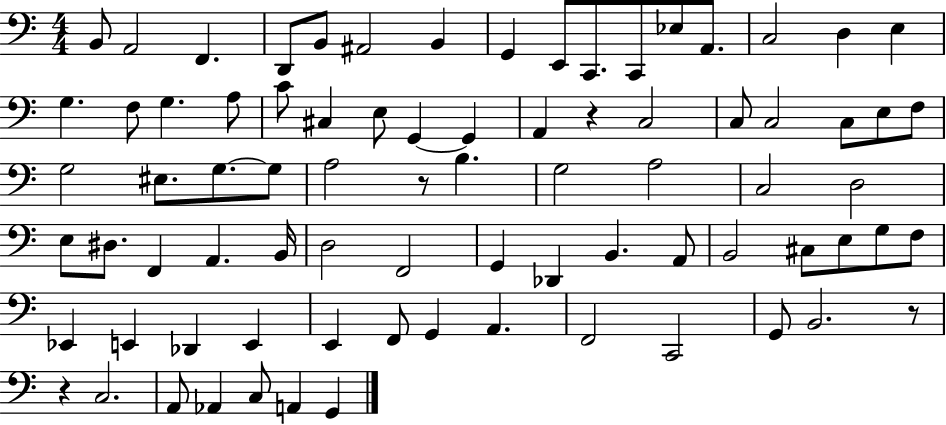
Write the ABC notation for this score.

X:1
T:
M:4/4
L:1/8
K:C clef=bass
B,, A,,4 F,,3 | D,, B,, ^A,,4 B,,2 | G,,2 E,, C,,3/2 C,, _E, A,,3/2 | C,4 D,2 E,2 |
G,3 F, G,3 A, | C ^C,2 E, G,,2- G,,2 | A,,2 z2 C,4 | C, C,4 C, E, F, |
G,4 ^E,3/2 G,3/2- G, | A,4 z B,3 | G,4 A,4 | C,4 D,4 |
E, ^D,3/2 F,,2 A,,3 B,,/2 | D,4 F,,4 | G,,2 _D,,2 B,,3 A,, | B,,4 ^C, E, G, F, |
_E,,2 =E,,2 _D,,2 =E,,2 | E,,2 F,, G,,2 A,,3 | F,,4 C,,4 | G,, B,,6 z |
z2 C,6 | A,, _A,,2 C, =A,,2 G,,2 |]